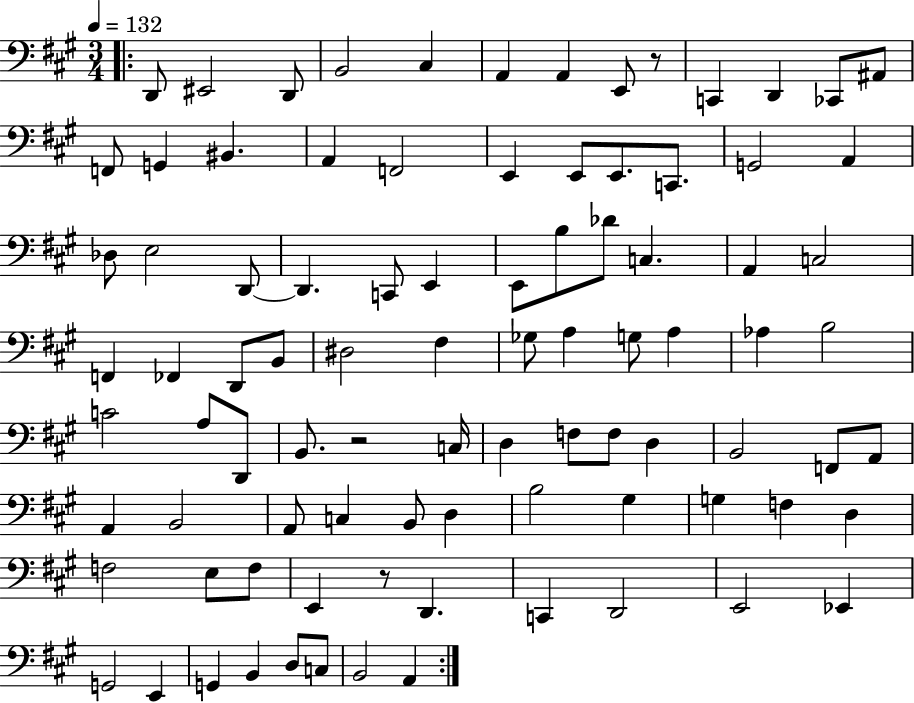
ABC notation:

X:1
T:
M:3/4
L:1/8
Q:1/4=132
K:A clef=bass
|: D,, ^E,,4 D,, | B,,4 C,2 | A,,2 A,,2 E,, z | =C,,2 D,,2 _C,, ^A,, |
=F,, =G,,2 ^B,,3 | A,,2 =F,,4 | E,,2 E,, E,,3/2 =C,,3/2 | =G,,4 A,,2 |
_D, E,4 =D,,- | D,,3 =C,, E,,2 | E,, B, _D =C,3 | A,,2 =C,4 |
=F,,2 _F,,2 D,, B,, | ^D,4 F,2 | _G, A,2 =G, A,2 | _A,2 B,4 |
=C4 A, D,, | B,,3/2 z4 =C,/2 | D,2 =F, =F, D,2 | B,,4 =F,, A,, |
A,,2 B,,4 | A,, =C,2 B,, D,2 | B,4 G,2 | =G,2 =F,2 D,2 |
=F,4 E, =F, | E,,2 z D,,3 | =C,,2 D,,4 | E,,4 _E,,2 |
=G,,4 E,,2 | =G,,2 B,,2 D, =C, | B,,4 A,,2 :|